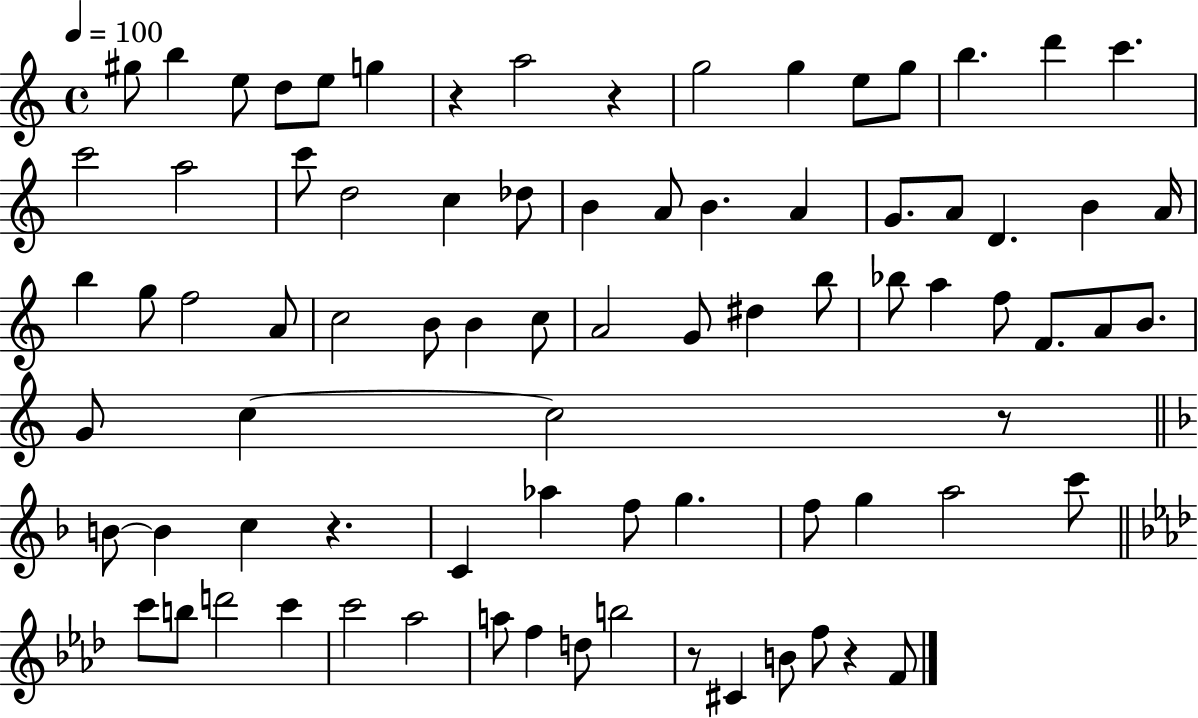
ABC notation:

X:1
T:
M:C
L:1/8
Q:1/4=100
K:C
^g b2 e d e =g2 | z2 a4 z2 | g4 g2 e g | b3 d'2 c'3 |
c'4 a4 | c' d4 c2 _d | B2 A B3 A2 | G3/2 A D3 B2 A/2 |
b2 g f4 A | c4 B B2 c | A4 G ^d2 b | _b a2 f F3/2 A =B3/2 |
G c2- c4 z ||
K:Dm
=B- =B2 c2 z3 | C2 _a2 f g3 | f g2 a4 c' ||
K:Ab
c' =b =d'4 c'2 | c'4 a4 | =a f2 =d =b4 | z ^C2 =B f z2 F |]